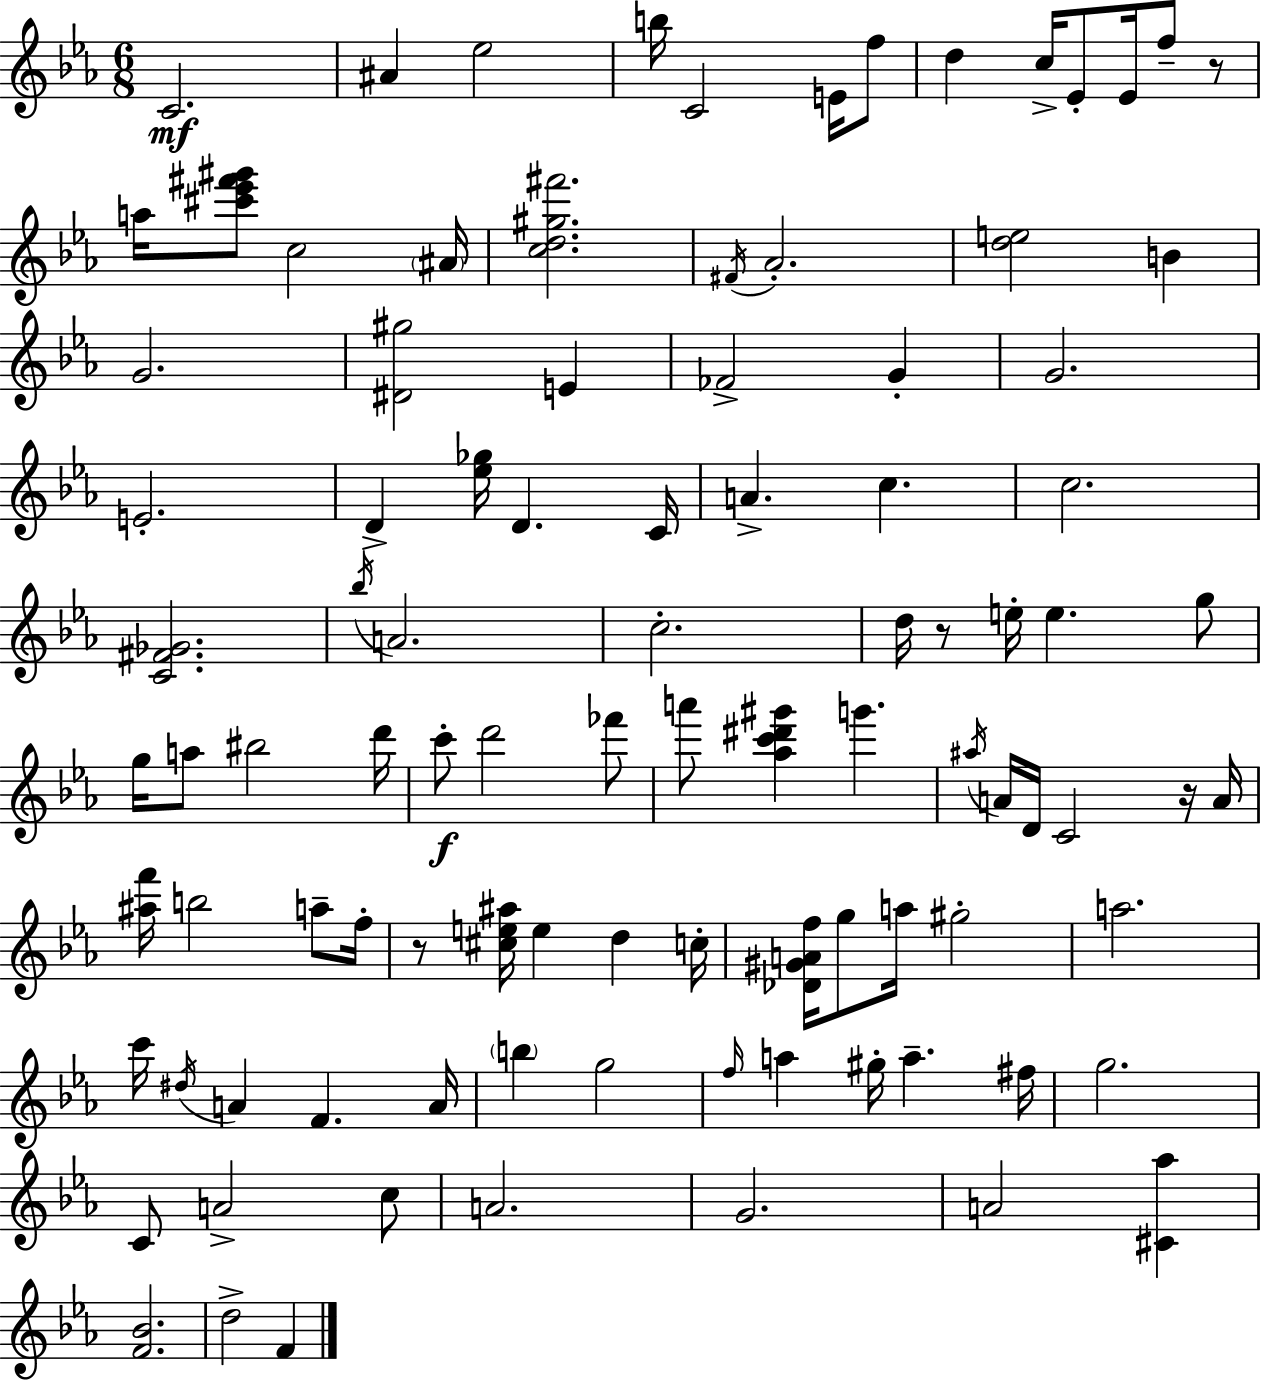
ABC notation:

X:1
T:
M:6/8
L:1/8
K:Cm
!mf!C6 | ^A2 e4 | =b/2 C4 =E/2 f | d2 !accent!c/2 .E E/2 !tenuto!f z |
=a/2 [^c'e'^f'^g'] =c4 ^A/2 | [cd^g^f']6 | {/^F/2} .A6 | [d=e]4 =B2 |
G6 | [^D^g]4 =E2 | !accent!_F4 .G2 | G6 |
.=E6 | !accent!D2 [e_g]/2 D3 C/2 | !accent!=A3 c3 | c6 |
[C^F_G]6 | {/b/2} =A6 | .c6 | d/2 z .=e/2 =e3 g |
g/2 =a ^b4 d'/2 | !f!.c' d'4 _f' | =a' [_ac'^d'^g']2 =g'3 | {/^a/2} =A/2 D/2 C4 z/2 =A/2 |
[^af']/2 =b4 !tenuto!=a .f/2 | z [^c=e^a]/2 =e2 d2 .=c/2 | [_D^G=Af]/2 =g =a/2 .^g4 | =a6 |
c'/2 {/^d/2} =A2 F3 =A/2 | =b2 g4 | {f/2} =a2 .^g/2 !tenuto!=a3 ^f/2 | g6 |
C !accent!=A4 c | =A6 | G6 | =A4 [^C_a]2 |
[FB]6 | !accent!d4 F2 |]